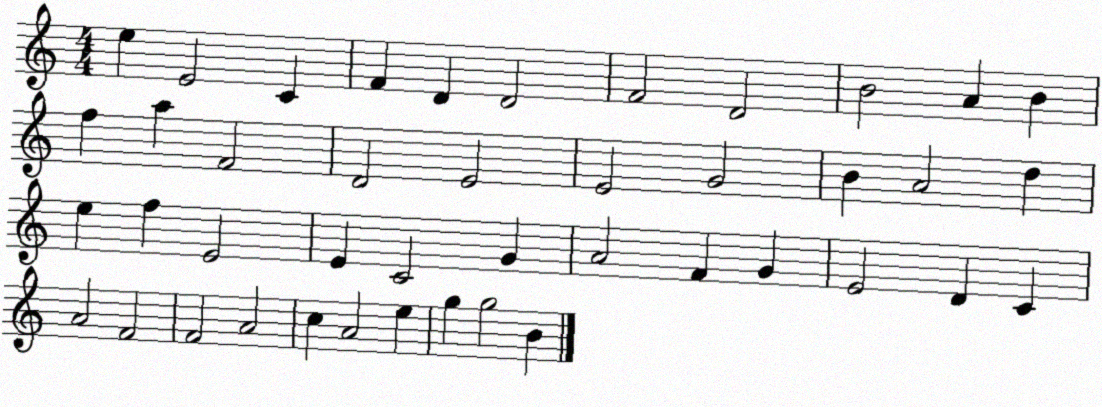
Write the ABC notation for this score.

X:1
T:
M:4/4
L:1/8
K:C
e2 E4 C2 | F2 D2 D4 | F4 D4 | B4 A2 B2 |
f2 a2 F4 | D4 E4 | E4 G4 | B2 A4 d2 |
e2 f2 E4 | E2 C4 G2 | A4 F2 G2 | E4 D2 C2 |
A4 F4 | F4 A4 | c2 A4 e2 | g2 g4 B2 |]